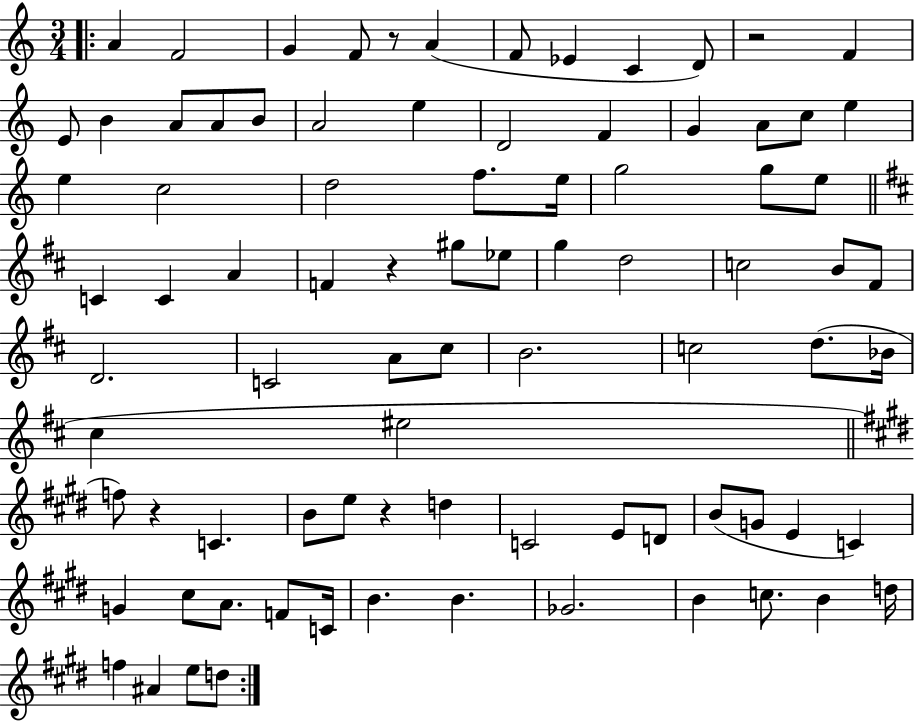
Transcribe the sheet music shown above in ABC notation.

X:1
T:
M:3/4
L:1/8
K:C
|: A2 F4 | G2 F z (A2 | F _E2 C2 D) | z4 F2 |
E B2 A A B | A4 e2 | D4 F2 | G2 A c e2 |
e2 c4 | d4 f3/2 e/2 | g4 g e ||
K:Bm
=C2 =C2 A2 | =F2 z2 ^g _e | g2 d4 | =c4 B F |
D6 | =C4 A ^c | B6 | =c4 (d3/2 _B/2 |
c2 ^e4 ||
K:E
=f) z2 =C3 | B e z2 =d2 | =C4 E =D | (B =G E2 =C2) |
=G2 c A3/2 =F =C/2 | B3 B3 | _G6 | B2 =c3/2 B2 =d/2 |
=f2 ^A2 e =d :|